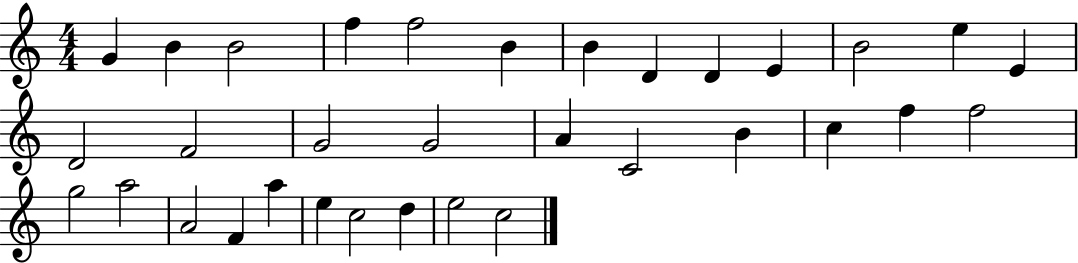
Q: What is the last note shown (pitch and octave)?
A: C5